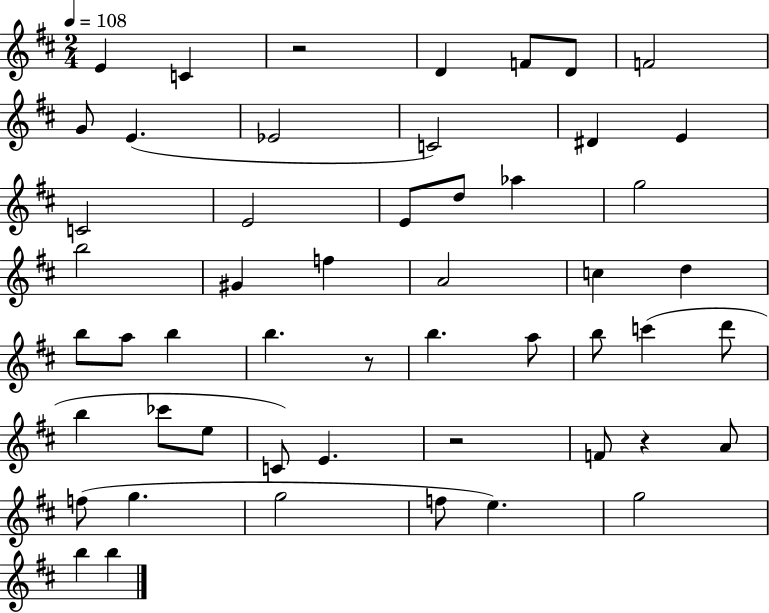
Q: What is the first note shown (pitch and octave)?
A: E4